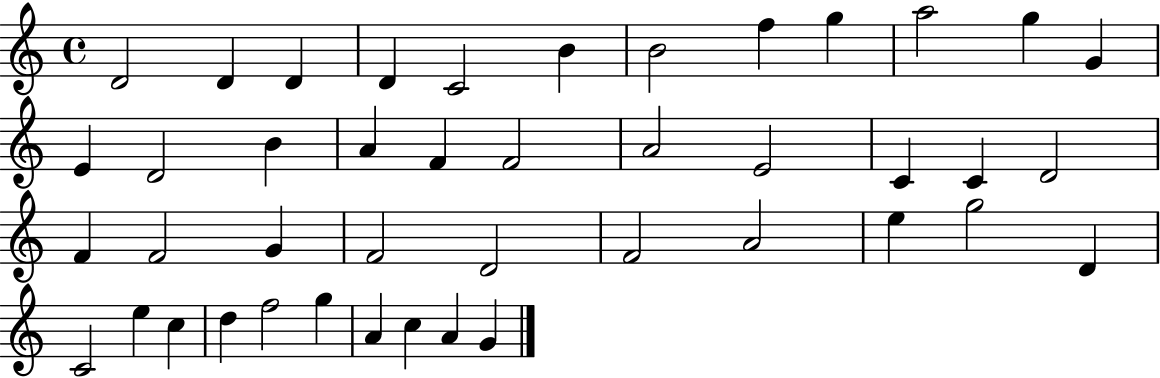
{
  \clef treble
  \time 4/4
  \defaultTimeSignature
  \key c \major
  d'2 d'4 d'4 | d'4 c'2 b'4 | b'2 f''4 g''4 | a''2 g''4 g'4 | \break e'4 d'2 b'4 | a'4 f'4 f'2 | a'2 e'2 | c'4 c'4 d'2 | \break f'4 f'2 g'4 | f'2 d'2 | f'2 a'2 | e''4 g''2 d'4 | \break c'2 e''4 c''4 | d''4 f''2 g''4 | a'4 c''4 a'4 g'4 | \bar "|."
}